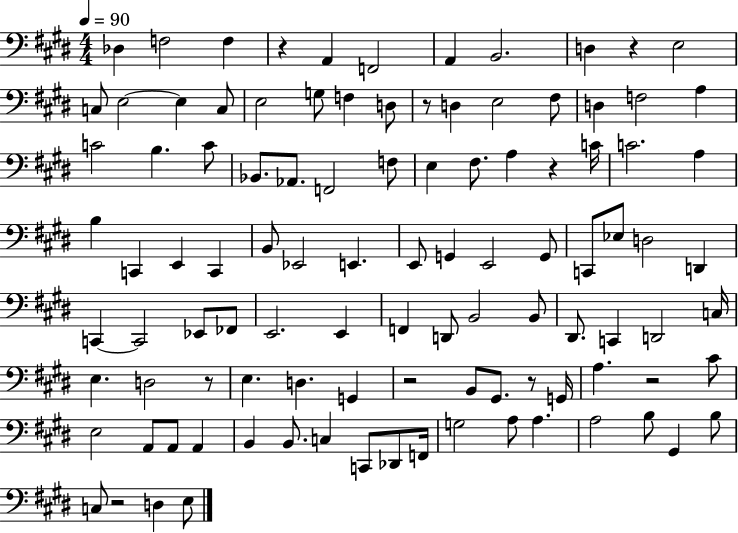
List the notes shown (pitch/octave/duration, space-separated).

Db3/q F3/h F3/q R/q A2/q F2/h A2/q B2/h. D3/q R/q E3/h C3/e E3/h E3/q C3/e E3/h G3/e F3/q D3/e R/e D3/q E3/h F#3/e D3/q F3/h A3/q C4/h B3/q. C4/e Bb2/e. Ab2/e. F2/h F3/e E3/q F#3/e. A3/q R/q C4/s C4/h. A3/q B3/q C2/q E2/q C2/q B2/e Eb2/h E2/q. E2/e G2/q E2/h G2/e C2/e Eb3/e D3/h D2/q C2/q C2/h Eb2/e Fb2/e E2/h. E2/q F2/q D2/e B2/h B2/e D#2/e. C2/q D2/h C3/s E3/q. D3/h R/e E3/q. D3/q. G2/q R/h B2/e G#2/e. R/e G2/s A3/q. R/h C#4/e E3/h A2/e A2/e A2/q B2/q B2/e. C3/q C2/e Db2/e F2/s G3/h A3/e A3/q. A3/h B3/e G#2/q B3/e C3/e R/h D3/q E3/e